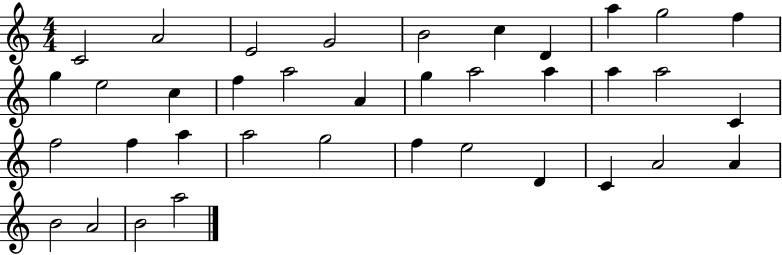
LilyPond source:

{
  \clef treble
  \numericTimeSignature
  \time 4/4
  \key c \major
  c'2 a'2 | e'2 g'2 | b'2 c''4 d'4 | a''4 g''2 f''4 | \break g''4 e''2 c''4 | f''4 a''2 a'4 | g''4 a''2 a''4 | a''4 a''2 c'4 | \break f''2 f''4 a''4 | a''2 g''2 | f''4 e''2 d'4 | c'4 a'2 a'4 | \break b'2 a'2 | b'2 a''2 | \bar "|."
}